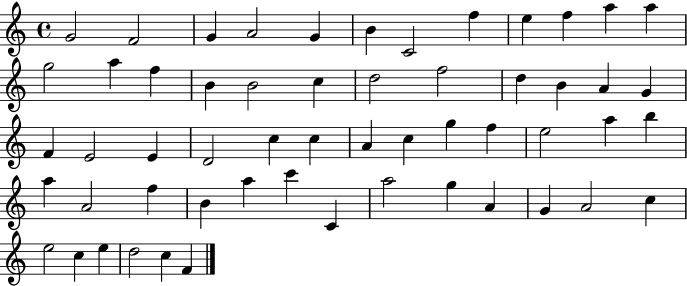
X:1
T:
M:C
L:1/8
K:C
G4 F4 | G2 A4 G2 | B2 C4 f2 | e2 f2 a2 a2 |
g4 a2 f2 | B2 B4 c2 | d4 f4 | d2 B2 A2 G2 |
F2 E4 E2 | D4 c2 c2 | A2 c2 g2 f2 | e4 a2 b2 |
a2 A4 f2 | B2 a2 c'2 C2 | a4 g2 A2 | G2 A4 c2 |
e4 c2 e2 | d4 c2 F2 |]